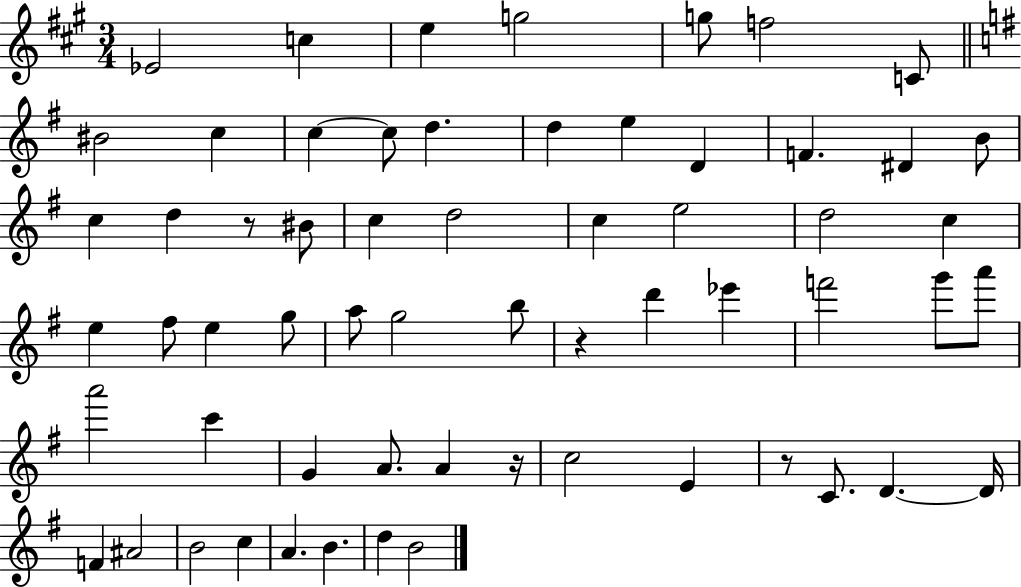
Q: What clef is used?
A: treble